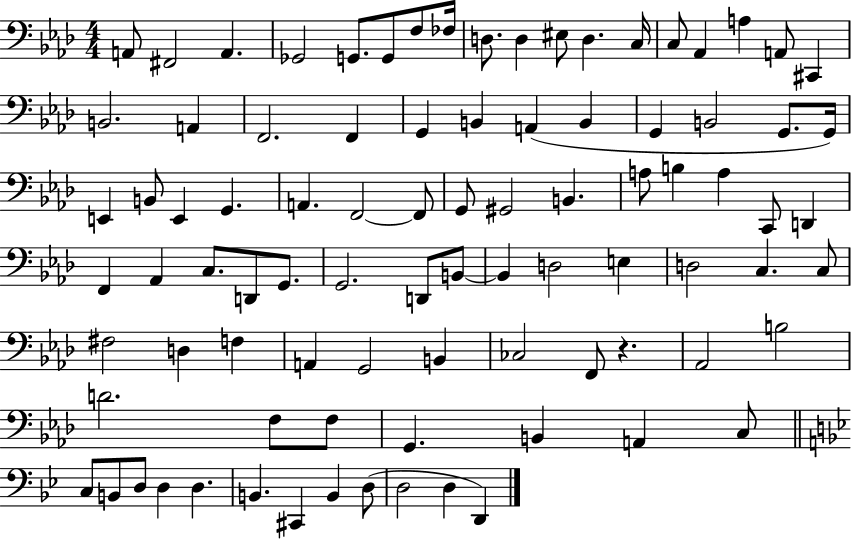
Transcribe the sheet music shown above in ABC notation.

X:1
T:
M:4/4
L:1/8
K:Ab clef=bass
=A,, ^F,,4 =A,,3 | _G,,4 =G,,3/2 =G,, F, _F,/2 | =D,3/2 =D,2 ^E, =D,3 C,/2 | C, A,,2 =A,2 =A,, ^C,,2 |
=B,,6 =A,,2 | F,,6 F,,2 | G,,2 =B,,2 (=A,,2 =B,,2 | G,,2 =B,,4 G,,3/2 G,,/2) |
=E,,2 =B,, =E,,2 G,,3 | =A,,3 F,,4- F,, | G,, ^G,,4 =B,,3 | =A, =B,2 =A,2 C,, =D,,2 |
F,,2 A,,2 C,3/2 =D,, G,,3/2 | G,,6 =D,, =B,,- | =B,,2 =D,4 =E,2 | =D,4 C,3 C, |
^F,4 =D,2 =F,2 | =A,,2 G,,4 =B,,2 | _C,4 F,, z3 | A,,4 =B,4 |
=D6 F, F, | G,,3 =B,,2 =A,,2 C, ||
K:Bb clef=bass
C, =B,, D, D,2 D,3 | =B,,3 ^C,,2 =B,,2 (D, | D,4 D,2 D,,2) |]